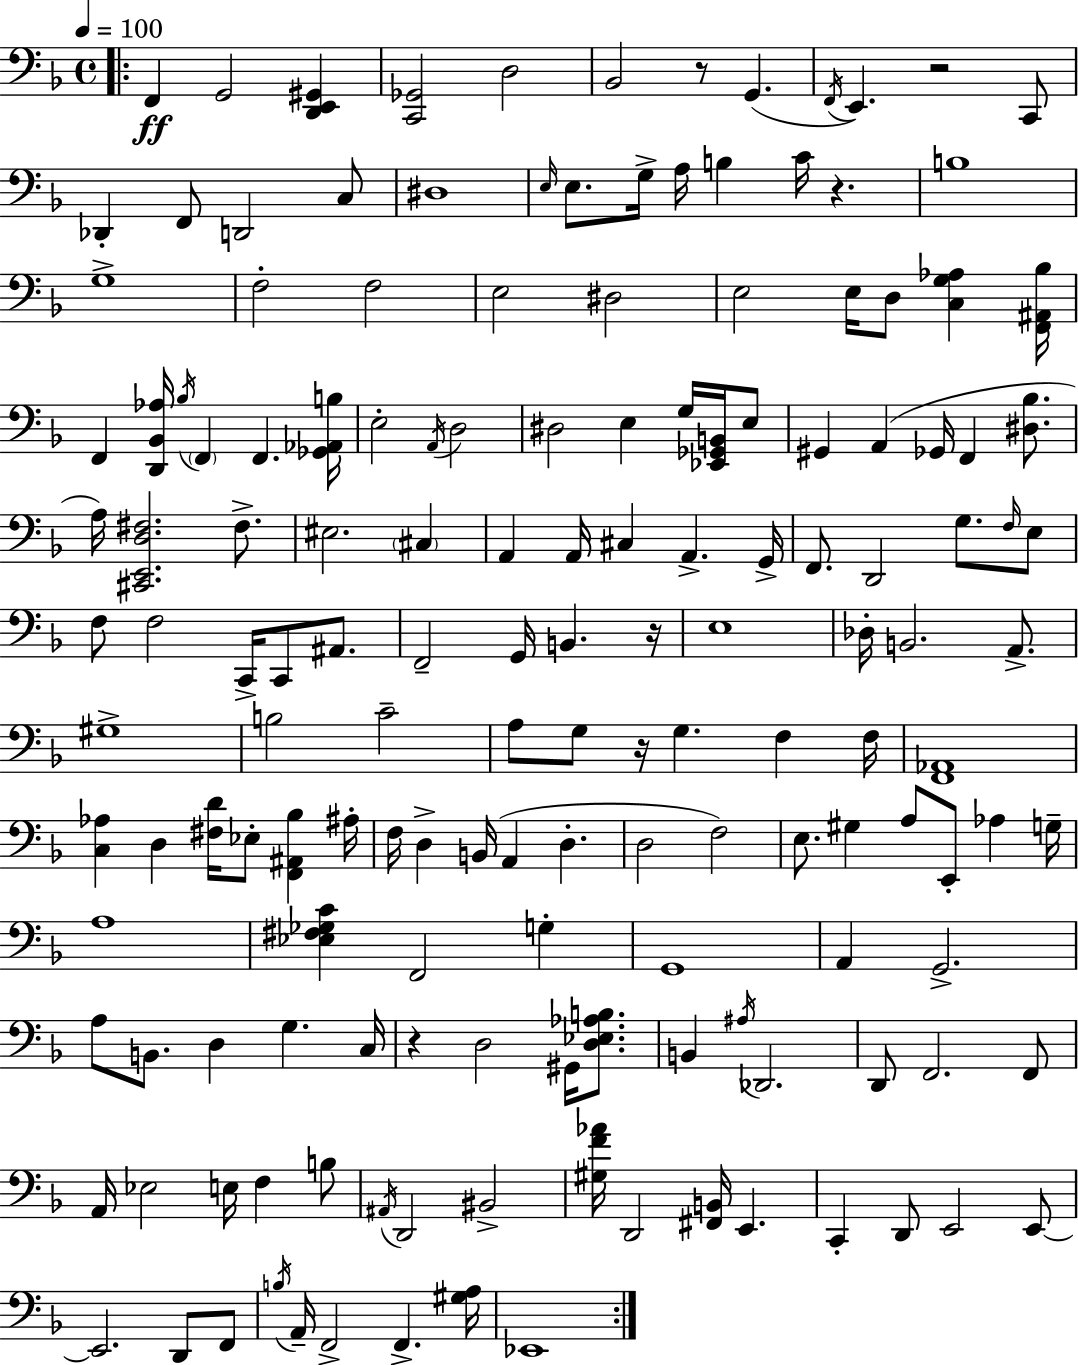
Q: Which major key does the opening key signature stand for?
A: F major